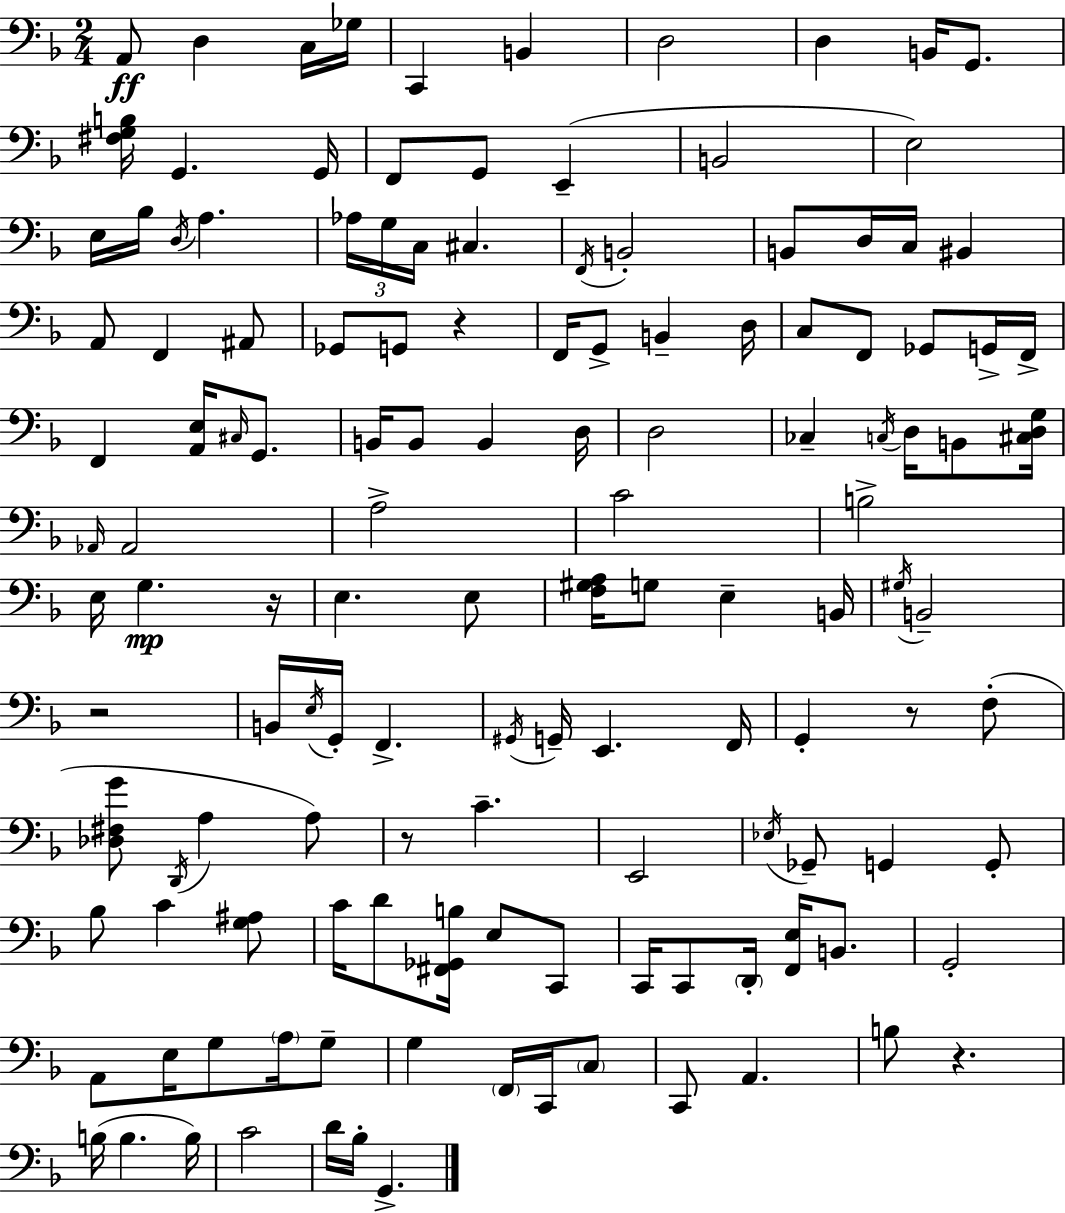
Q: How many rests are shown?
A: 6